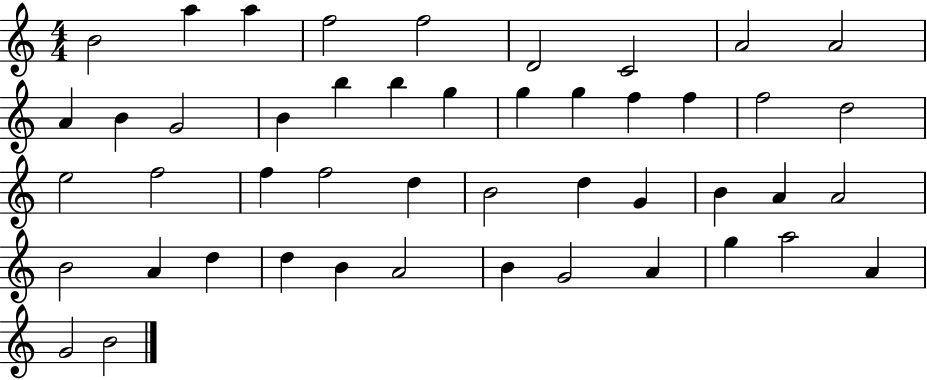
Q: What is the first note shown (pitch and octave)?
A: B4